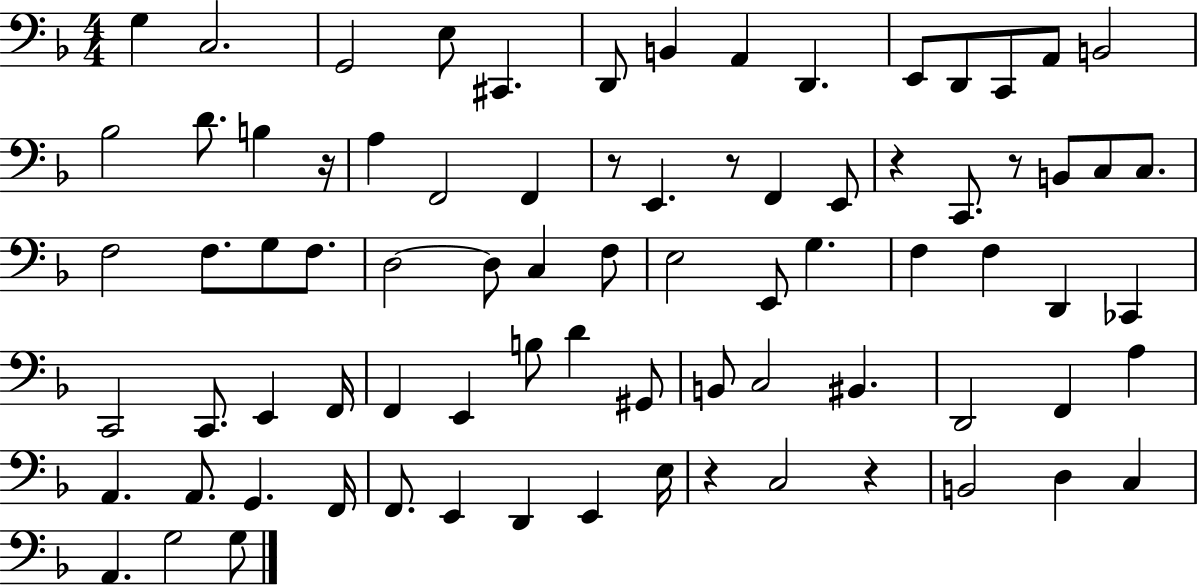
X:1
T:
M:4/4
L:1/8
K:F clef=bass
G,2 C,6 | G,,4 E, ^C,,3 | D,, =B,,2 A,,2 D,,3 | E,, D,, C,, A,, =B,,4 |
B,4 D3/2 =B,2 z/2 | A,2 F,,4 F,,2 | z E,,3 z F,,2 E,, | z2 C,,3/2 z =B,, C, C,3/2 |
F,4 F,3/2 G, F,3/2 | D,4- D, C,2 F, | E,4 E,, G,3 | F,2 F,2 D,,2 _C,,2 |
C,,4 C,,3/2 E,,2 F,,/2 | F,,2 E,,2 =B, D2 ^G,, | =B,, C,4 ^B,,3 | D,,4 F,,2 A,2 |
A,,3 A,,3/2 G,,3 F,,/2 | F,,3/2 E,,2 D,,2 E,,2 E,/2 | z2 C,4 z2 | =B,,4 D,2 C,2 |
A,,3 G,4 G, |]